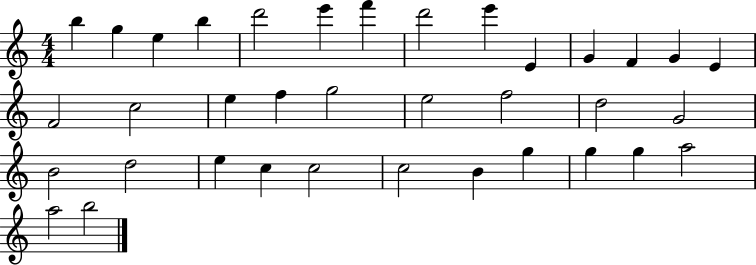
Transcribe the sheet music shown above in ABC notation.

X:1
T:
M:4/4
L:1/8
K:C
b2 g2 e2 b2 | d'4 e'2 f'2 | d'4 e'2 E2 | G2 F2 G2 E2 |
F4 c4 | e2 f2 g4 | e4 f4 | d4 G4 |
B4 d4 | e2 c2 c4 | c4 B2 g2 | g2 g2 a4 |
a4 b4 |]